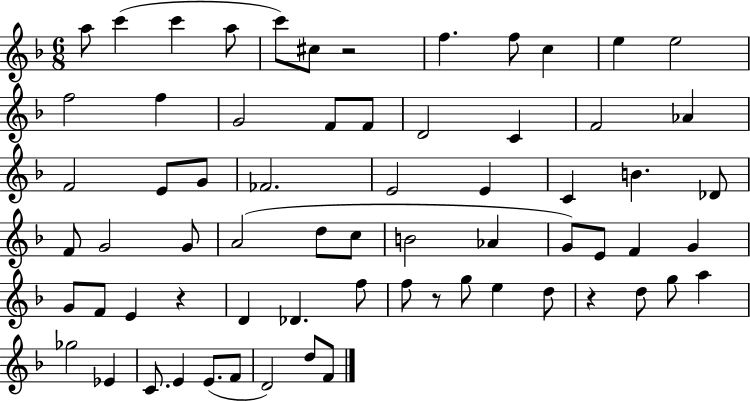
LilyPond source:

{
  \clef treble
  \numericTimeSignature
  \time 6/8
  \key f \major
  a''8 c'''4( c'''4 a''8 | c'''8) cis''8 r2 | f''4. f''8 c''4 | e''4 e''2 | \break f''2 f''4 | g'2 f'8 f'8 | d'2 c'4 | f'2 aes'4 | \break f'2 e'8 g'8 | fes'2. | e'2 e'4 | c'4 b'4. des'8 | \break f'8 g'2 g'8 | a'2( d''8 c''8 | b'2 aes'4 | g'8) e'8 f'4 g'4 | \break g'8 f'8 e'4 r4 | d'4 des'4. f''8 | f''8 r8 g''8 e''4 d''8 | r4 d''8 g''8 a''4 | \break ges''2 ees'4 | c'8. e'4 e'8.( f'8 | d'2) d''8 f'8 | \bar "|."
}